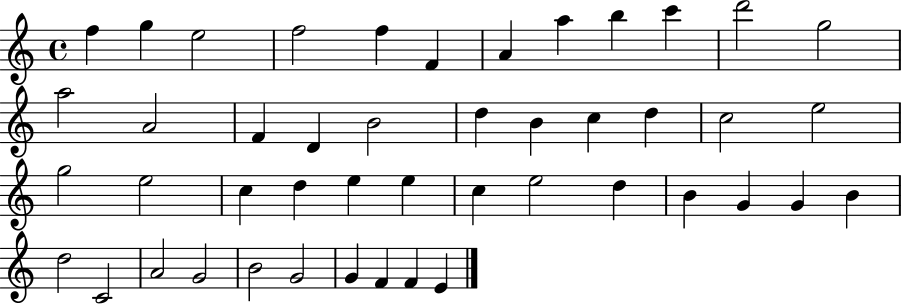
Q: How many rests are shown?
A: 0